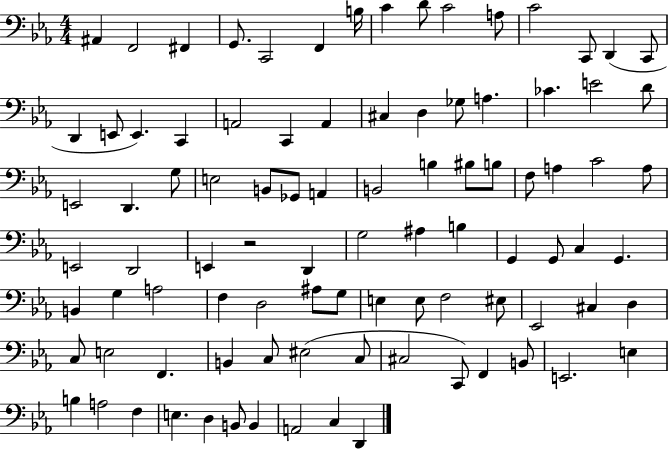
A#2/q F2/h F#2/q G2/e. C2/h F2/q B3/s C4/q D4/e C4/h A3/e C4/h C2/e D2/q C2/e D2/q E2/e E2/q. C2/q A2/h C2/q A2/q C#3/q D3/q Gb3/e A3/q. Cb4/q. E4/h D4/e E2/h D2/q. G3/e E3/h B2/e Gb2/e A2/q B2/h B3/q B#3/e B3/e F3/e A3/q C4/h A3/e E2/h D2/h E2/q R/h D2/q G3/h A#3/q B3/q G2/q G2/e C3/q G2/q. B2/q G3/q A3/h F3/q D3/h A#3/e G3/e E3/q E3/e F3/h E#3/e Eb2/h C#3/q D3/q C3/e E3/h F2/q. B2/q C3/e E#3/h C3/e C#3/h C2/e F2/q B2/e E2/h. E3/q B3/q A3/h F3/q E3/q. D3/q B2/e B2/q A2/h C3/q D2/q